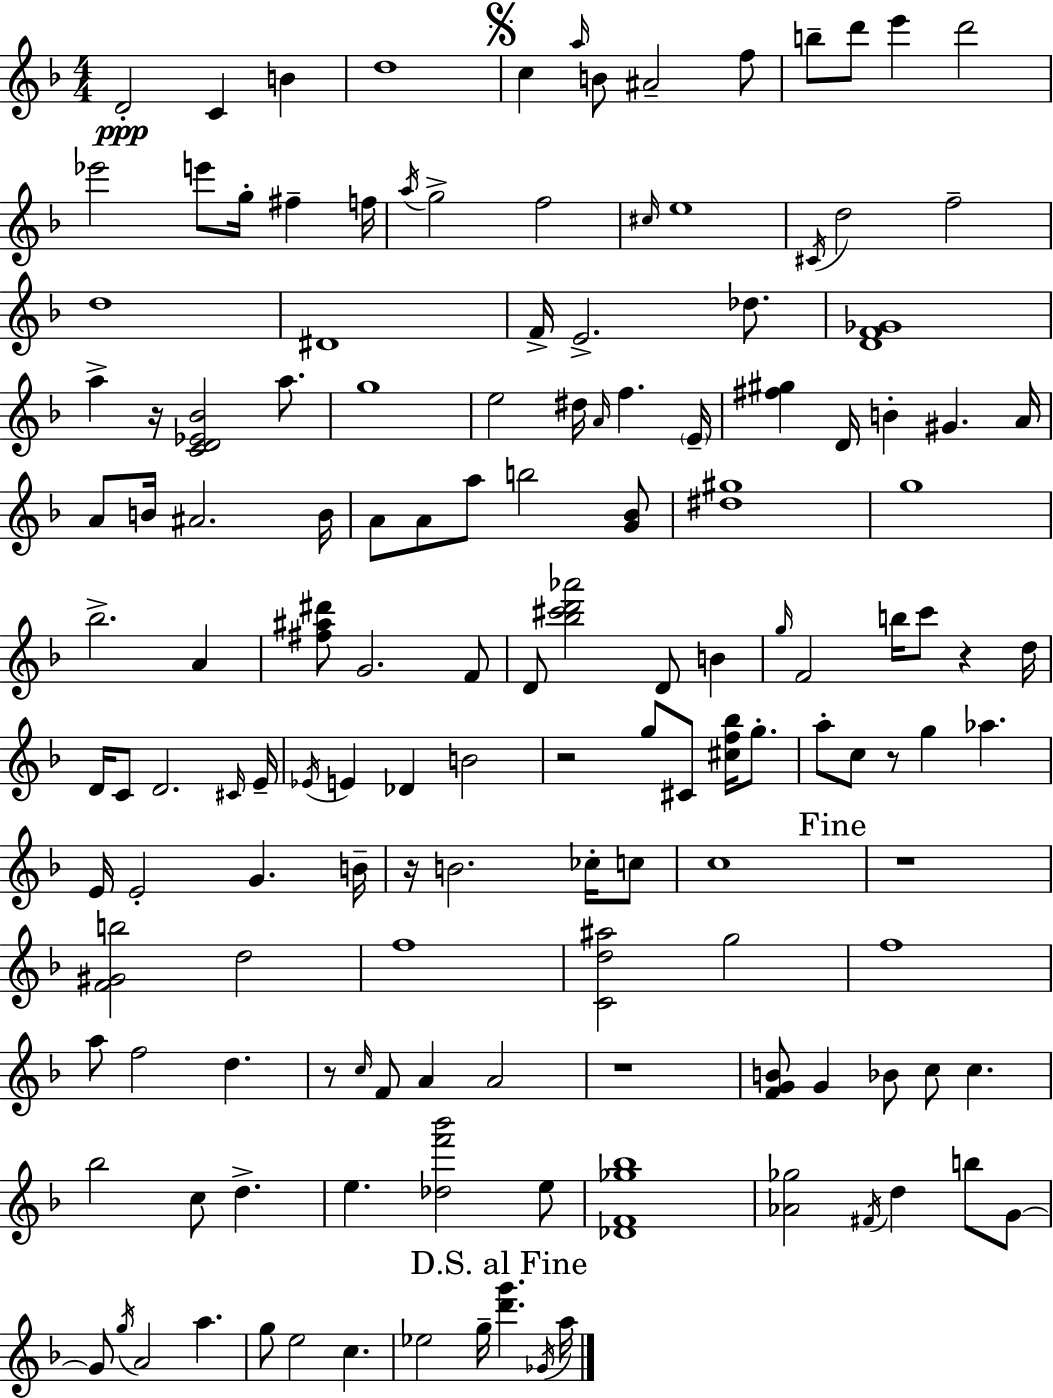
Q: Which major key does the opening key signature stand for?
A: F major